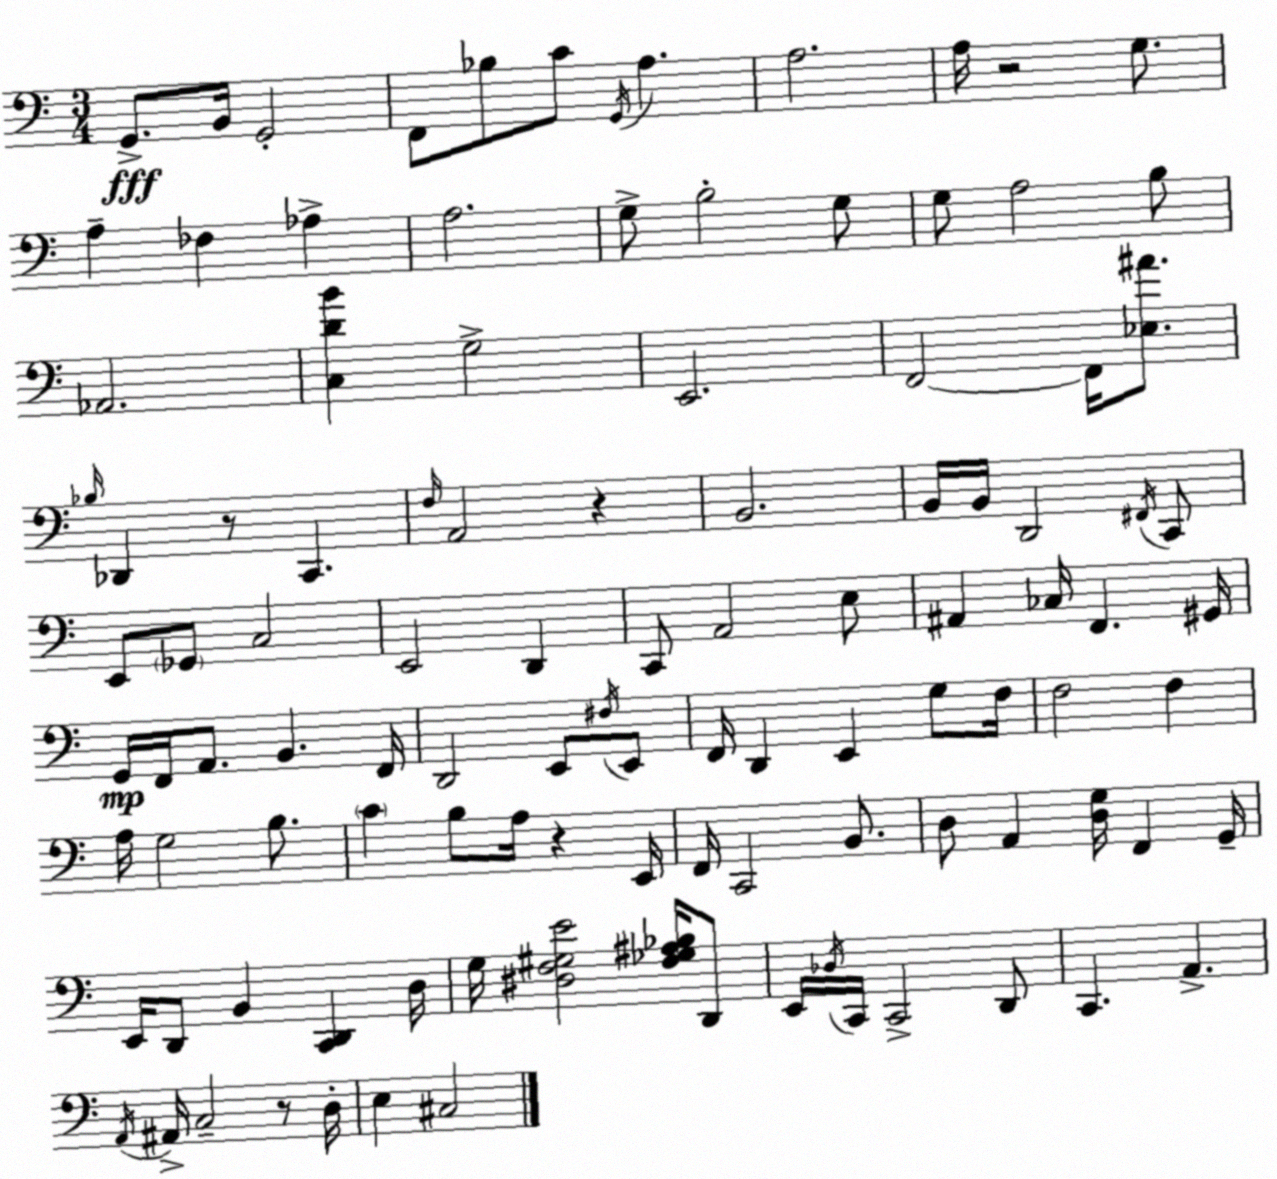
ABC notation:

X:1
T:
M:3/4
L:1/8
K:C clef=bass
!fff!!accent!G,,3/2 B,,/2 .G,,4 | F,, _B, C {/G,,/2} A,3 | A,6 | A,/2 z4 G,3/2 |
!tenuto!A,2 _F,2 !accent!_A,2 | A,6 | !accent!G, .B,4 G, | G, A,4 B, |
_A,,6 | [C,DB]2 !accent!G,4 | E,,6 | F,,4- F,,/2 [_E,^A]3/2 |
{_B,/2} _D,,2 z C,,3 | {F,/2} A,,4 z2 | B,,6 | B,,/2 B,,/2 D,,4 {/^F,,/2} C,, |
E,, _G,, C,4 | E,,4 D,,2 | C,, A,,4 E, | ^A,,2 _C,/2 F,,3 ^G,,/2 |
!mp!G,,/2 F,,/2 A,,3/2 B,,3 F,,/2 | D,,4 E,, {/^F,/2} E,, | F,,/2 D,,2 E,,2 G, F,/2 | F,4 F,2 |
A,/2 G,4 B,3/2 | C2 B, A,/2 z2 E,,/2 | F,,/2 C,,4 B,,3/2 | D, A,,2 [D,G,]/2 F,,2 !tenuto!G,,/2 |
E,,/2 D,, B,,2 [C,,D,,]2 D,/2 | G,/2 [^D,F,^G,E]4 [F,_G,^A,_B,]/2 =D,, | E,,/2 {/_D,/2} C,,/2 !accent!C,,4 =D,, | C,,3 !accent!A,,3 |
{/A,,/2} !accent!^A,,/2 !tenuto!C,4 z .D,/2 | E,2 ^C,4 |]